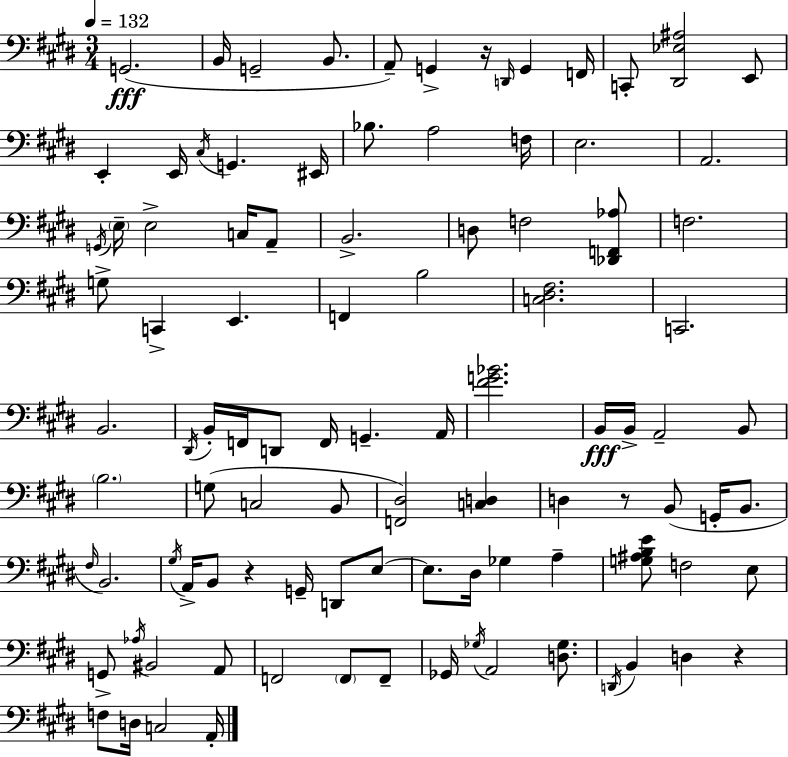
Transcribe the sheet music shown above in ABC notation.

X:1
T:
M:3/4
L:1/8
Q:1/4=132
K:E clef=bass
(!fff!=G,,6 | B,,/2 !tenuto!=G,,4 B,,3/2 | !tenuto!A,,) !accent!=G,,2 z/2 {=D,,/2} =G,,2 =F,,/2 | .=C,, [D,,_E,^A,]4 =E,, |
.E,,2 E,,/2 {/C,/2} =G,,3 ^E,,/2 | _B,3/2 A,4 =F,/2 | E,6 | A,,6 |
{/=G,,/2} !tenuto!E,/2 !accent!E,4 =C,/2 !tenuto!A,, | !accent!B,,6 | =D, =F,4 [_D,,=F,,_A,] | =F,6 |
!accent!=G, !accent!=C,,2 E,,3 | =F,,2 B,4 | [=C,D,F,]6 | =C,,6 |
B,,6 | {/D,,/2} .B,,/2 =F,,/2 =D,, =F,,/2 !tenuto!=G,,3 A,,/2 | [F=G_B]6 | !fff!B,,/2 !accent!B,,/2 !tenuto!A,,4 B,, |
B,6 | (=G, =C,4 B,, | [=F,,D,]4) [=C,=D,]2 | =D,2 z (B,, .=G,,/2 B,,3/2 |
{F,/2} B,,6) | {/G,/2} !accent!A,,/2 B,, z2 !tenuto!=G,,/2 =D,, E,- | E,3/2 D,/2 _G,2 !tenuto!A,2 | [=G,^A,B,E] =F,4 E, |
!accent!=G,, {/_A,/2} ^B,,4 =A,, | =F,,4 =F,, !tenuto!=F,, | _G,,/2 {/_G,/2} A,,4 [=D,_G,]3/2 | {/=D,,/2} B,,2 =D,2 z2 |
=F, =D,/2 =C,4 .A,,/2 |]